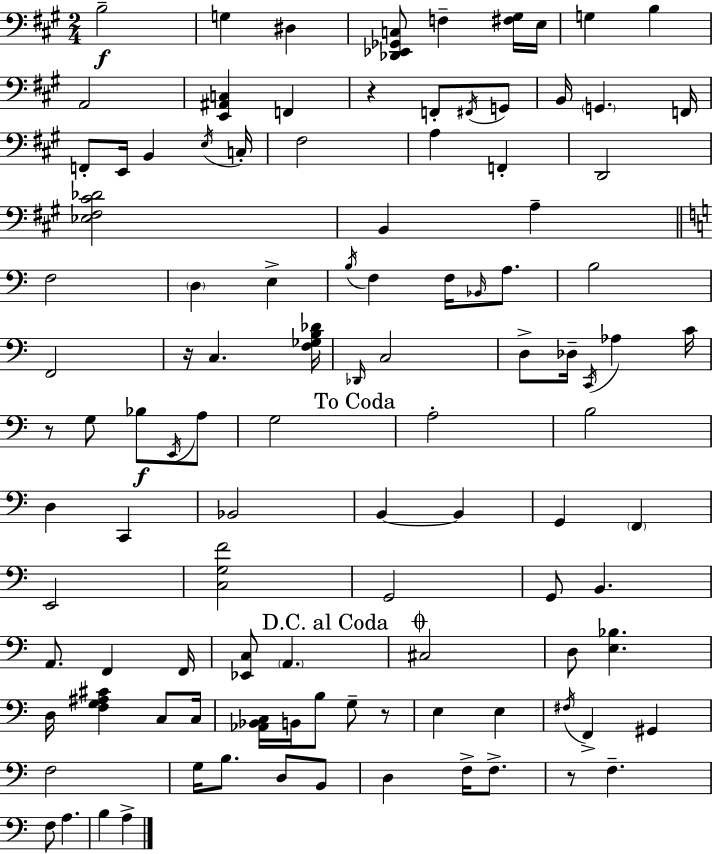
X:1
T:
M:2/4
L:1/8
K:A clef=bass
!f!!tenuto!B,4 | =G,2 ^D,2 | [_D,,_E,,_G,,=C,] !tenuto!=F,2 [^F,^G,]/2 =E,/2 | =G,2 B,2 |
A,,4 | [E,,^A,,=C,]2 =F,,2 | z2 .=F,, {/^F,,/2} =G,, | B,,/2 =G,,3 =F,,/2 |
.=F,, E,,/2 B,,2 {/E,/2} .=C,/2 | F,4 | A,2 .=F,,2 | D,,4 |
[_E,F,C_D]4 | B,,2 !tenuto!A,2 ||
K:C clef=bass
F,4 | D,2 !accent!E,2 | {/B,/2} F,2 F,/2 {_B,,/2} A,3/2 | B,4 |
F,,4 | z/2 C,3 [F,_G,B,_D]/2 | {_D,,/2} C,4 | !accent!D, !tenuto!_D,/2 {/C,,/2} _A,2 C/2 |
z G, !f!_B, {/E,,/2} A, | G,4 "^To Coda"| .A,4 | B,4 |
D,2 C,,2 | _B,,4 | B,,2- B,,2 | G,,2 F,,2 |
E,,4 | [C,G,F]4 | G,,4 | G,, B,,3 |
A,,3/2 F,,2 F,,/2 | [_E,,C,] A,,3 "^D.C. al Coda"| !coda!^C,4 | D, [E,_B,]3 |
D,/2 [F,G,^A,^C]2 =C, =C,/2 | [_A,,_B,,C,]/2 =B,,/2 =B, !tenuto!G, z | E,2 E,2 | {/^F,/2} !accent!=F,,2 ^G,,2 |
F,4 | G,/2 B,3/2 D, B,, | D,2 !accent!F,/2 !accent!F,3/2 | z !tenuto!F,3 |
F, A,3 | B,2 !accent!A,2 |]